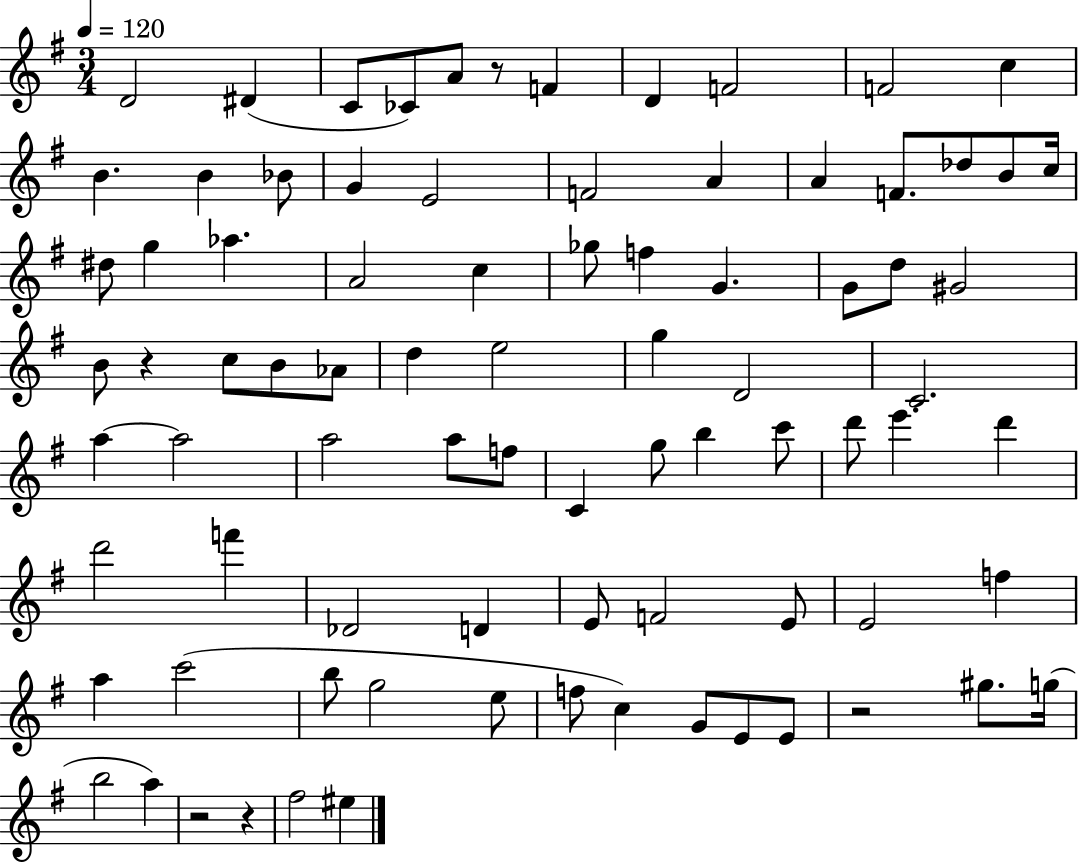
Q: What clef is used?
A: treble